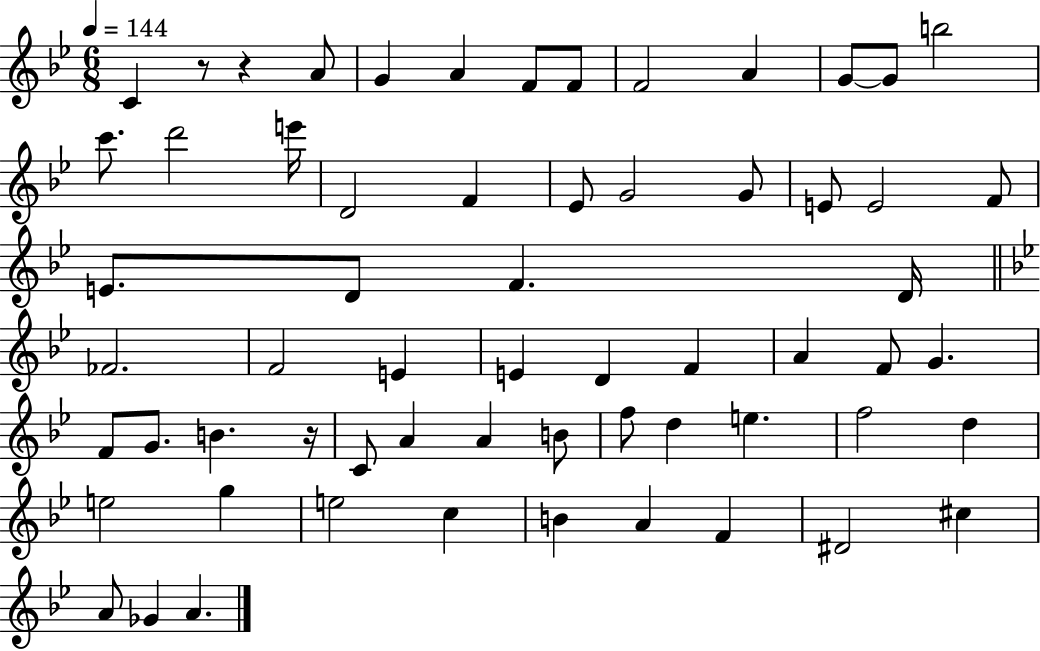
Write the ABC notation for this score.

X:1
T:
M:6/8
L:1/8
Q:1/4=144
K:Bb
C2 z z2 A | G2 A2 F F | F4 A2 | G- G =b4 |
c'3/2 d'4 =e'/2 | D4 F2 | E G4 G | =E =E4 F |
=E3/2 D F3 D/2 ||
K:Bb
_F6 | F4 =E2 | =E2 D2 F2 | A2 F G3 |
F G3/2 =B3 z/2 | C A2 A2 =B | f d2 =e3 | f4 d2 |
=e4 g2 | =e4 c2 | =B2 A2 F2 | ^D4 ^c2 |
A _G2 A3 |]